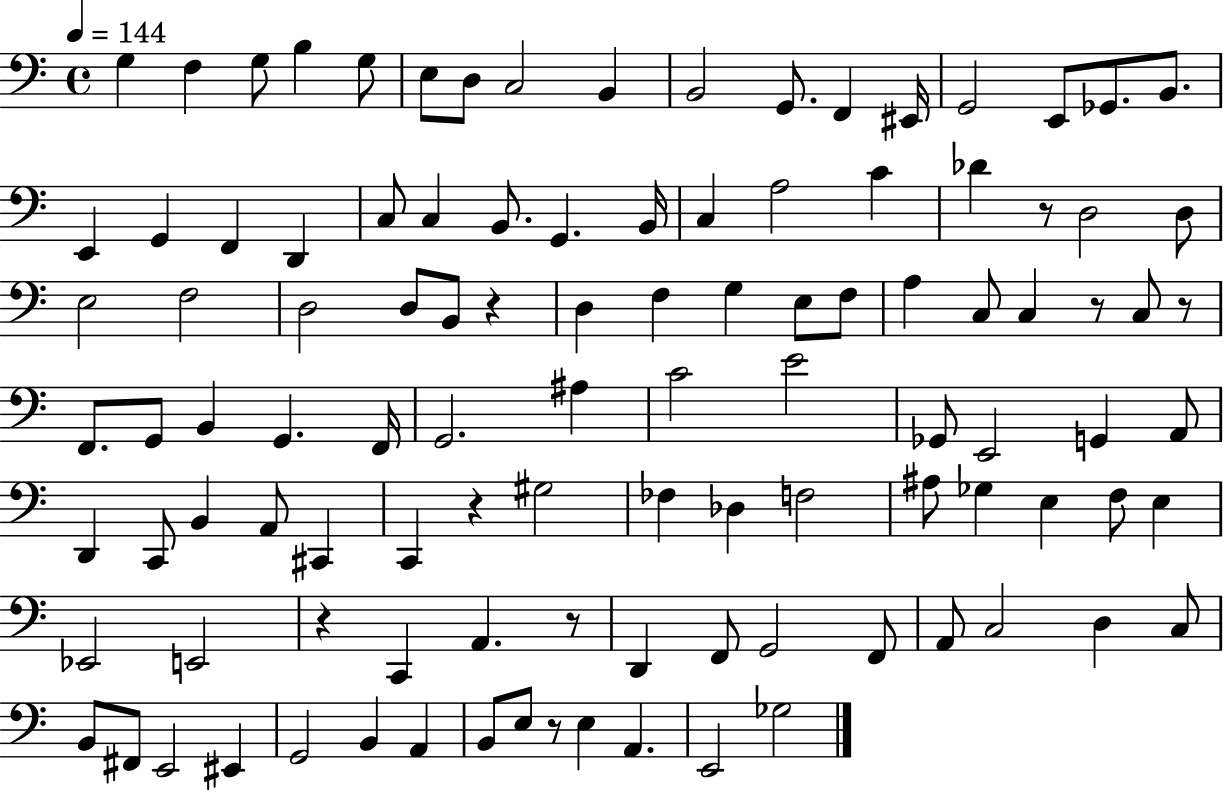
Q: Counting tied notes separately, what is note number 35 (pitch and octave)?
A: D3